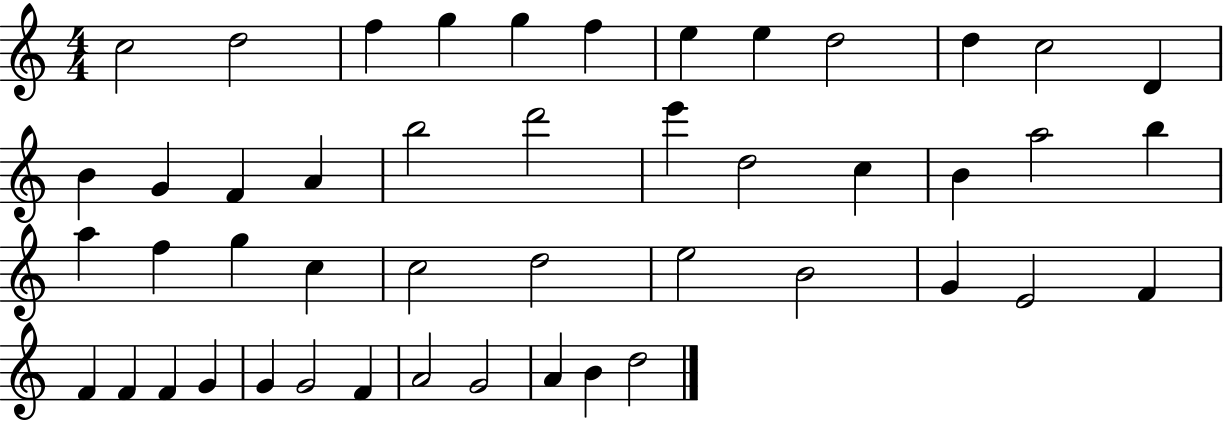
X:1
T:
M:4/4
L:1/8
K:C
c4 d4 | f2 g2 g2 f2 | e2 e2 d4 | d2 c4 D2 |
B2 G2 F2 A2 | b4 d'4 | e'2 d4 c2 | B2 a4 b2 |
a2 f2 g2 c2 | c4 d4 | e4 B4 | G2 E4 F2 |
F2 F2 F2 G2 | G2 G4 F2 | A4 G4 | A2 B2 d4 |]